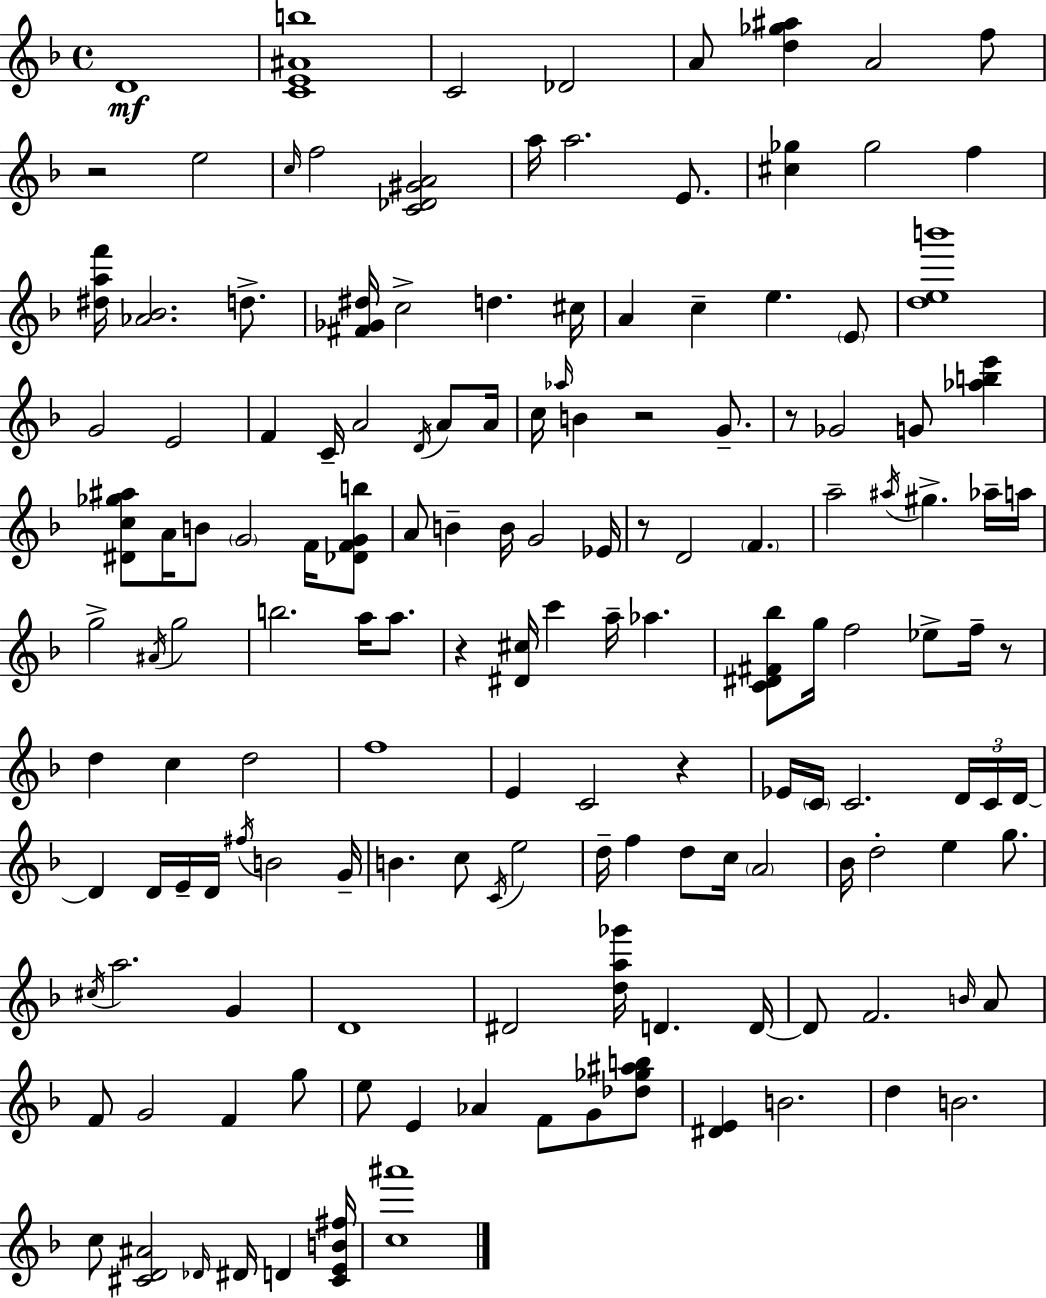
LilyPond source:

{
  \clef treble
  \time 4/4
  \defaultTimeSignature
  \key f \major
  d'1\mf | <c' e' ais' b''>1 | c'2 des'2 | a'8 <d'' ges'' ais''>4 a'2 f''8 | \break r2 e''2 | \grace { c''16 } f''2 <c' des' gis' a'>2 | a''16 a''2. e'8. | <cis'' ges''>4 ges''2 f''4 | \break <dis'' a'' f'''>16 <aes' bes'>2. d''8.-> | <fis' ges' dis''>16 c''2-> d''4. cis''16 | a'4 c''4-- e''4. \parenthesize e'8 | <d'' e'' b'''>1 | \break g'2 e'2 | f'4 c'16-- a'2 \acciaccatura { d'16 } a'8 a'16 | c''16 \grace { aes''16 } b'4 r2 g'8.-- | r8 ges'2 g'8 <aes'' b'' e'''>4 | \break <dis' c'' ges'' ais''>8 a'16 b'8 \parenthesize g'2 f'16 <des' f' g' b''>8 | a'8 b'4-- b'16 g'2 ees'16 | r8 d'2 \parenthesize f'4. | a''2-- \acciaccatura { ais''16 } gis''4.-> aes''16-- a''16 | \break g''2-> \acciaccatura { ais'16 } g''2 | b''2. a''16 a''8. | r4 <dis' cis''>16 c'''4 a''16-- aes''4. | <c' dis' fis' bes''>8 g''16 f''2 ees''8-> f''16-- r8 | \break d''4 c''4 d''2 | f''1 | e'4 c'2 r4 | ees'16 \parenthesize c'16 c'2. \tuplet 3/2 { d'16 c'16 d'16~ } | \break d'4 d'16 e'16-- d'16 \acciaccatura { fis''16 } b'2 g'16-- | b'4. c''8 \acciaccatura { c'16 } e''2 | d''16-- f''4 d''8 c''16 \parenthesize a'2 | bes'16 d''2-. e''4 g''8. | \break \acciaccatura { cis''16 } a''2. g'4 | d'1 | dis'2 <d'' a'' ges'''>16 d'4. d'16~ | d'8 f'2. \grace { b'16 } a'8 | \break f'8 g'2 f'4 g''8 | e''8 e'4 aes'4 f'8 g'8 <des'' ges'' ais'' b''>8 | <dis' e'>4 b'2. | d''4 b'2. | \break c''8 <cis' d' ais'>2 \grace { des'16 } dis'16 d'4 <cis' e' b' fis''>16 | <c'' ais'''>1 | \bar "|."
}